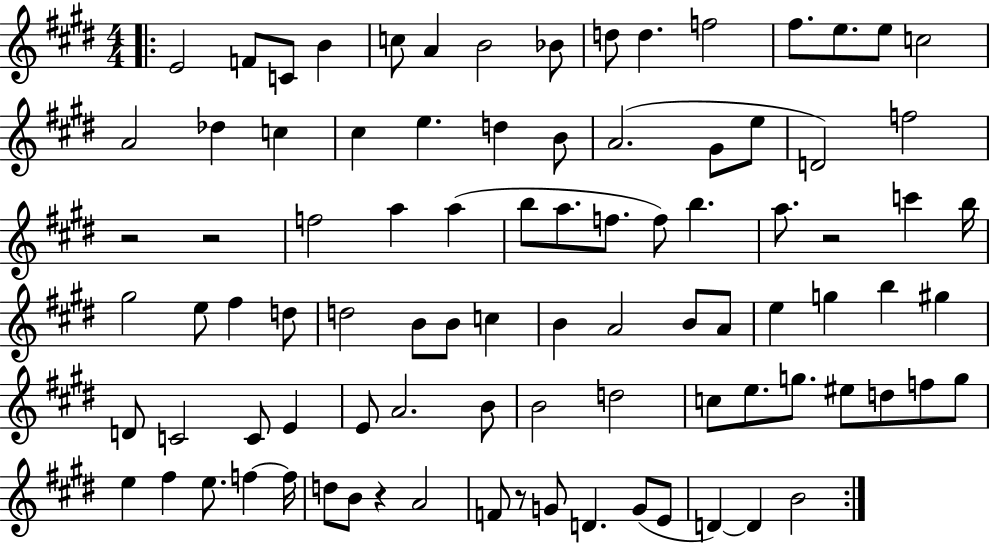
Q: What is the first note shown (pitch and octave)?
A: E4